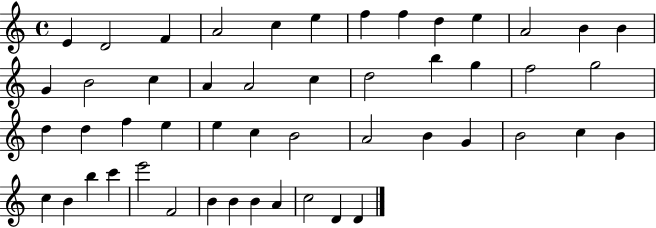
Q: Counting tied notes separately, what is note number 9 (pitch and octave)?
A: D5